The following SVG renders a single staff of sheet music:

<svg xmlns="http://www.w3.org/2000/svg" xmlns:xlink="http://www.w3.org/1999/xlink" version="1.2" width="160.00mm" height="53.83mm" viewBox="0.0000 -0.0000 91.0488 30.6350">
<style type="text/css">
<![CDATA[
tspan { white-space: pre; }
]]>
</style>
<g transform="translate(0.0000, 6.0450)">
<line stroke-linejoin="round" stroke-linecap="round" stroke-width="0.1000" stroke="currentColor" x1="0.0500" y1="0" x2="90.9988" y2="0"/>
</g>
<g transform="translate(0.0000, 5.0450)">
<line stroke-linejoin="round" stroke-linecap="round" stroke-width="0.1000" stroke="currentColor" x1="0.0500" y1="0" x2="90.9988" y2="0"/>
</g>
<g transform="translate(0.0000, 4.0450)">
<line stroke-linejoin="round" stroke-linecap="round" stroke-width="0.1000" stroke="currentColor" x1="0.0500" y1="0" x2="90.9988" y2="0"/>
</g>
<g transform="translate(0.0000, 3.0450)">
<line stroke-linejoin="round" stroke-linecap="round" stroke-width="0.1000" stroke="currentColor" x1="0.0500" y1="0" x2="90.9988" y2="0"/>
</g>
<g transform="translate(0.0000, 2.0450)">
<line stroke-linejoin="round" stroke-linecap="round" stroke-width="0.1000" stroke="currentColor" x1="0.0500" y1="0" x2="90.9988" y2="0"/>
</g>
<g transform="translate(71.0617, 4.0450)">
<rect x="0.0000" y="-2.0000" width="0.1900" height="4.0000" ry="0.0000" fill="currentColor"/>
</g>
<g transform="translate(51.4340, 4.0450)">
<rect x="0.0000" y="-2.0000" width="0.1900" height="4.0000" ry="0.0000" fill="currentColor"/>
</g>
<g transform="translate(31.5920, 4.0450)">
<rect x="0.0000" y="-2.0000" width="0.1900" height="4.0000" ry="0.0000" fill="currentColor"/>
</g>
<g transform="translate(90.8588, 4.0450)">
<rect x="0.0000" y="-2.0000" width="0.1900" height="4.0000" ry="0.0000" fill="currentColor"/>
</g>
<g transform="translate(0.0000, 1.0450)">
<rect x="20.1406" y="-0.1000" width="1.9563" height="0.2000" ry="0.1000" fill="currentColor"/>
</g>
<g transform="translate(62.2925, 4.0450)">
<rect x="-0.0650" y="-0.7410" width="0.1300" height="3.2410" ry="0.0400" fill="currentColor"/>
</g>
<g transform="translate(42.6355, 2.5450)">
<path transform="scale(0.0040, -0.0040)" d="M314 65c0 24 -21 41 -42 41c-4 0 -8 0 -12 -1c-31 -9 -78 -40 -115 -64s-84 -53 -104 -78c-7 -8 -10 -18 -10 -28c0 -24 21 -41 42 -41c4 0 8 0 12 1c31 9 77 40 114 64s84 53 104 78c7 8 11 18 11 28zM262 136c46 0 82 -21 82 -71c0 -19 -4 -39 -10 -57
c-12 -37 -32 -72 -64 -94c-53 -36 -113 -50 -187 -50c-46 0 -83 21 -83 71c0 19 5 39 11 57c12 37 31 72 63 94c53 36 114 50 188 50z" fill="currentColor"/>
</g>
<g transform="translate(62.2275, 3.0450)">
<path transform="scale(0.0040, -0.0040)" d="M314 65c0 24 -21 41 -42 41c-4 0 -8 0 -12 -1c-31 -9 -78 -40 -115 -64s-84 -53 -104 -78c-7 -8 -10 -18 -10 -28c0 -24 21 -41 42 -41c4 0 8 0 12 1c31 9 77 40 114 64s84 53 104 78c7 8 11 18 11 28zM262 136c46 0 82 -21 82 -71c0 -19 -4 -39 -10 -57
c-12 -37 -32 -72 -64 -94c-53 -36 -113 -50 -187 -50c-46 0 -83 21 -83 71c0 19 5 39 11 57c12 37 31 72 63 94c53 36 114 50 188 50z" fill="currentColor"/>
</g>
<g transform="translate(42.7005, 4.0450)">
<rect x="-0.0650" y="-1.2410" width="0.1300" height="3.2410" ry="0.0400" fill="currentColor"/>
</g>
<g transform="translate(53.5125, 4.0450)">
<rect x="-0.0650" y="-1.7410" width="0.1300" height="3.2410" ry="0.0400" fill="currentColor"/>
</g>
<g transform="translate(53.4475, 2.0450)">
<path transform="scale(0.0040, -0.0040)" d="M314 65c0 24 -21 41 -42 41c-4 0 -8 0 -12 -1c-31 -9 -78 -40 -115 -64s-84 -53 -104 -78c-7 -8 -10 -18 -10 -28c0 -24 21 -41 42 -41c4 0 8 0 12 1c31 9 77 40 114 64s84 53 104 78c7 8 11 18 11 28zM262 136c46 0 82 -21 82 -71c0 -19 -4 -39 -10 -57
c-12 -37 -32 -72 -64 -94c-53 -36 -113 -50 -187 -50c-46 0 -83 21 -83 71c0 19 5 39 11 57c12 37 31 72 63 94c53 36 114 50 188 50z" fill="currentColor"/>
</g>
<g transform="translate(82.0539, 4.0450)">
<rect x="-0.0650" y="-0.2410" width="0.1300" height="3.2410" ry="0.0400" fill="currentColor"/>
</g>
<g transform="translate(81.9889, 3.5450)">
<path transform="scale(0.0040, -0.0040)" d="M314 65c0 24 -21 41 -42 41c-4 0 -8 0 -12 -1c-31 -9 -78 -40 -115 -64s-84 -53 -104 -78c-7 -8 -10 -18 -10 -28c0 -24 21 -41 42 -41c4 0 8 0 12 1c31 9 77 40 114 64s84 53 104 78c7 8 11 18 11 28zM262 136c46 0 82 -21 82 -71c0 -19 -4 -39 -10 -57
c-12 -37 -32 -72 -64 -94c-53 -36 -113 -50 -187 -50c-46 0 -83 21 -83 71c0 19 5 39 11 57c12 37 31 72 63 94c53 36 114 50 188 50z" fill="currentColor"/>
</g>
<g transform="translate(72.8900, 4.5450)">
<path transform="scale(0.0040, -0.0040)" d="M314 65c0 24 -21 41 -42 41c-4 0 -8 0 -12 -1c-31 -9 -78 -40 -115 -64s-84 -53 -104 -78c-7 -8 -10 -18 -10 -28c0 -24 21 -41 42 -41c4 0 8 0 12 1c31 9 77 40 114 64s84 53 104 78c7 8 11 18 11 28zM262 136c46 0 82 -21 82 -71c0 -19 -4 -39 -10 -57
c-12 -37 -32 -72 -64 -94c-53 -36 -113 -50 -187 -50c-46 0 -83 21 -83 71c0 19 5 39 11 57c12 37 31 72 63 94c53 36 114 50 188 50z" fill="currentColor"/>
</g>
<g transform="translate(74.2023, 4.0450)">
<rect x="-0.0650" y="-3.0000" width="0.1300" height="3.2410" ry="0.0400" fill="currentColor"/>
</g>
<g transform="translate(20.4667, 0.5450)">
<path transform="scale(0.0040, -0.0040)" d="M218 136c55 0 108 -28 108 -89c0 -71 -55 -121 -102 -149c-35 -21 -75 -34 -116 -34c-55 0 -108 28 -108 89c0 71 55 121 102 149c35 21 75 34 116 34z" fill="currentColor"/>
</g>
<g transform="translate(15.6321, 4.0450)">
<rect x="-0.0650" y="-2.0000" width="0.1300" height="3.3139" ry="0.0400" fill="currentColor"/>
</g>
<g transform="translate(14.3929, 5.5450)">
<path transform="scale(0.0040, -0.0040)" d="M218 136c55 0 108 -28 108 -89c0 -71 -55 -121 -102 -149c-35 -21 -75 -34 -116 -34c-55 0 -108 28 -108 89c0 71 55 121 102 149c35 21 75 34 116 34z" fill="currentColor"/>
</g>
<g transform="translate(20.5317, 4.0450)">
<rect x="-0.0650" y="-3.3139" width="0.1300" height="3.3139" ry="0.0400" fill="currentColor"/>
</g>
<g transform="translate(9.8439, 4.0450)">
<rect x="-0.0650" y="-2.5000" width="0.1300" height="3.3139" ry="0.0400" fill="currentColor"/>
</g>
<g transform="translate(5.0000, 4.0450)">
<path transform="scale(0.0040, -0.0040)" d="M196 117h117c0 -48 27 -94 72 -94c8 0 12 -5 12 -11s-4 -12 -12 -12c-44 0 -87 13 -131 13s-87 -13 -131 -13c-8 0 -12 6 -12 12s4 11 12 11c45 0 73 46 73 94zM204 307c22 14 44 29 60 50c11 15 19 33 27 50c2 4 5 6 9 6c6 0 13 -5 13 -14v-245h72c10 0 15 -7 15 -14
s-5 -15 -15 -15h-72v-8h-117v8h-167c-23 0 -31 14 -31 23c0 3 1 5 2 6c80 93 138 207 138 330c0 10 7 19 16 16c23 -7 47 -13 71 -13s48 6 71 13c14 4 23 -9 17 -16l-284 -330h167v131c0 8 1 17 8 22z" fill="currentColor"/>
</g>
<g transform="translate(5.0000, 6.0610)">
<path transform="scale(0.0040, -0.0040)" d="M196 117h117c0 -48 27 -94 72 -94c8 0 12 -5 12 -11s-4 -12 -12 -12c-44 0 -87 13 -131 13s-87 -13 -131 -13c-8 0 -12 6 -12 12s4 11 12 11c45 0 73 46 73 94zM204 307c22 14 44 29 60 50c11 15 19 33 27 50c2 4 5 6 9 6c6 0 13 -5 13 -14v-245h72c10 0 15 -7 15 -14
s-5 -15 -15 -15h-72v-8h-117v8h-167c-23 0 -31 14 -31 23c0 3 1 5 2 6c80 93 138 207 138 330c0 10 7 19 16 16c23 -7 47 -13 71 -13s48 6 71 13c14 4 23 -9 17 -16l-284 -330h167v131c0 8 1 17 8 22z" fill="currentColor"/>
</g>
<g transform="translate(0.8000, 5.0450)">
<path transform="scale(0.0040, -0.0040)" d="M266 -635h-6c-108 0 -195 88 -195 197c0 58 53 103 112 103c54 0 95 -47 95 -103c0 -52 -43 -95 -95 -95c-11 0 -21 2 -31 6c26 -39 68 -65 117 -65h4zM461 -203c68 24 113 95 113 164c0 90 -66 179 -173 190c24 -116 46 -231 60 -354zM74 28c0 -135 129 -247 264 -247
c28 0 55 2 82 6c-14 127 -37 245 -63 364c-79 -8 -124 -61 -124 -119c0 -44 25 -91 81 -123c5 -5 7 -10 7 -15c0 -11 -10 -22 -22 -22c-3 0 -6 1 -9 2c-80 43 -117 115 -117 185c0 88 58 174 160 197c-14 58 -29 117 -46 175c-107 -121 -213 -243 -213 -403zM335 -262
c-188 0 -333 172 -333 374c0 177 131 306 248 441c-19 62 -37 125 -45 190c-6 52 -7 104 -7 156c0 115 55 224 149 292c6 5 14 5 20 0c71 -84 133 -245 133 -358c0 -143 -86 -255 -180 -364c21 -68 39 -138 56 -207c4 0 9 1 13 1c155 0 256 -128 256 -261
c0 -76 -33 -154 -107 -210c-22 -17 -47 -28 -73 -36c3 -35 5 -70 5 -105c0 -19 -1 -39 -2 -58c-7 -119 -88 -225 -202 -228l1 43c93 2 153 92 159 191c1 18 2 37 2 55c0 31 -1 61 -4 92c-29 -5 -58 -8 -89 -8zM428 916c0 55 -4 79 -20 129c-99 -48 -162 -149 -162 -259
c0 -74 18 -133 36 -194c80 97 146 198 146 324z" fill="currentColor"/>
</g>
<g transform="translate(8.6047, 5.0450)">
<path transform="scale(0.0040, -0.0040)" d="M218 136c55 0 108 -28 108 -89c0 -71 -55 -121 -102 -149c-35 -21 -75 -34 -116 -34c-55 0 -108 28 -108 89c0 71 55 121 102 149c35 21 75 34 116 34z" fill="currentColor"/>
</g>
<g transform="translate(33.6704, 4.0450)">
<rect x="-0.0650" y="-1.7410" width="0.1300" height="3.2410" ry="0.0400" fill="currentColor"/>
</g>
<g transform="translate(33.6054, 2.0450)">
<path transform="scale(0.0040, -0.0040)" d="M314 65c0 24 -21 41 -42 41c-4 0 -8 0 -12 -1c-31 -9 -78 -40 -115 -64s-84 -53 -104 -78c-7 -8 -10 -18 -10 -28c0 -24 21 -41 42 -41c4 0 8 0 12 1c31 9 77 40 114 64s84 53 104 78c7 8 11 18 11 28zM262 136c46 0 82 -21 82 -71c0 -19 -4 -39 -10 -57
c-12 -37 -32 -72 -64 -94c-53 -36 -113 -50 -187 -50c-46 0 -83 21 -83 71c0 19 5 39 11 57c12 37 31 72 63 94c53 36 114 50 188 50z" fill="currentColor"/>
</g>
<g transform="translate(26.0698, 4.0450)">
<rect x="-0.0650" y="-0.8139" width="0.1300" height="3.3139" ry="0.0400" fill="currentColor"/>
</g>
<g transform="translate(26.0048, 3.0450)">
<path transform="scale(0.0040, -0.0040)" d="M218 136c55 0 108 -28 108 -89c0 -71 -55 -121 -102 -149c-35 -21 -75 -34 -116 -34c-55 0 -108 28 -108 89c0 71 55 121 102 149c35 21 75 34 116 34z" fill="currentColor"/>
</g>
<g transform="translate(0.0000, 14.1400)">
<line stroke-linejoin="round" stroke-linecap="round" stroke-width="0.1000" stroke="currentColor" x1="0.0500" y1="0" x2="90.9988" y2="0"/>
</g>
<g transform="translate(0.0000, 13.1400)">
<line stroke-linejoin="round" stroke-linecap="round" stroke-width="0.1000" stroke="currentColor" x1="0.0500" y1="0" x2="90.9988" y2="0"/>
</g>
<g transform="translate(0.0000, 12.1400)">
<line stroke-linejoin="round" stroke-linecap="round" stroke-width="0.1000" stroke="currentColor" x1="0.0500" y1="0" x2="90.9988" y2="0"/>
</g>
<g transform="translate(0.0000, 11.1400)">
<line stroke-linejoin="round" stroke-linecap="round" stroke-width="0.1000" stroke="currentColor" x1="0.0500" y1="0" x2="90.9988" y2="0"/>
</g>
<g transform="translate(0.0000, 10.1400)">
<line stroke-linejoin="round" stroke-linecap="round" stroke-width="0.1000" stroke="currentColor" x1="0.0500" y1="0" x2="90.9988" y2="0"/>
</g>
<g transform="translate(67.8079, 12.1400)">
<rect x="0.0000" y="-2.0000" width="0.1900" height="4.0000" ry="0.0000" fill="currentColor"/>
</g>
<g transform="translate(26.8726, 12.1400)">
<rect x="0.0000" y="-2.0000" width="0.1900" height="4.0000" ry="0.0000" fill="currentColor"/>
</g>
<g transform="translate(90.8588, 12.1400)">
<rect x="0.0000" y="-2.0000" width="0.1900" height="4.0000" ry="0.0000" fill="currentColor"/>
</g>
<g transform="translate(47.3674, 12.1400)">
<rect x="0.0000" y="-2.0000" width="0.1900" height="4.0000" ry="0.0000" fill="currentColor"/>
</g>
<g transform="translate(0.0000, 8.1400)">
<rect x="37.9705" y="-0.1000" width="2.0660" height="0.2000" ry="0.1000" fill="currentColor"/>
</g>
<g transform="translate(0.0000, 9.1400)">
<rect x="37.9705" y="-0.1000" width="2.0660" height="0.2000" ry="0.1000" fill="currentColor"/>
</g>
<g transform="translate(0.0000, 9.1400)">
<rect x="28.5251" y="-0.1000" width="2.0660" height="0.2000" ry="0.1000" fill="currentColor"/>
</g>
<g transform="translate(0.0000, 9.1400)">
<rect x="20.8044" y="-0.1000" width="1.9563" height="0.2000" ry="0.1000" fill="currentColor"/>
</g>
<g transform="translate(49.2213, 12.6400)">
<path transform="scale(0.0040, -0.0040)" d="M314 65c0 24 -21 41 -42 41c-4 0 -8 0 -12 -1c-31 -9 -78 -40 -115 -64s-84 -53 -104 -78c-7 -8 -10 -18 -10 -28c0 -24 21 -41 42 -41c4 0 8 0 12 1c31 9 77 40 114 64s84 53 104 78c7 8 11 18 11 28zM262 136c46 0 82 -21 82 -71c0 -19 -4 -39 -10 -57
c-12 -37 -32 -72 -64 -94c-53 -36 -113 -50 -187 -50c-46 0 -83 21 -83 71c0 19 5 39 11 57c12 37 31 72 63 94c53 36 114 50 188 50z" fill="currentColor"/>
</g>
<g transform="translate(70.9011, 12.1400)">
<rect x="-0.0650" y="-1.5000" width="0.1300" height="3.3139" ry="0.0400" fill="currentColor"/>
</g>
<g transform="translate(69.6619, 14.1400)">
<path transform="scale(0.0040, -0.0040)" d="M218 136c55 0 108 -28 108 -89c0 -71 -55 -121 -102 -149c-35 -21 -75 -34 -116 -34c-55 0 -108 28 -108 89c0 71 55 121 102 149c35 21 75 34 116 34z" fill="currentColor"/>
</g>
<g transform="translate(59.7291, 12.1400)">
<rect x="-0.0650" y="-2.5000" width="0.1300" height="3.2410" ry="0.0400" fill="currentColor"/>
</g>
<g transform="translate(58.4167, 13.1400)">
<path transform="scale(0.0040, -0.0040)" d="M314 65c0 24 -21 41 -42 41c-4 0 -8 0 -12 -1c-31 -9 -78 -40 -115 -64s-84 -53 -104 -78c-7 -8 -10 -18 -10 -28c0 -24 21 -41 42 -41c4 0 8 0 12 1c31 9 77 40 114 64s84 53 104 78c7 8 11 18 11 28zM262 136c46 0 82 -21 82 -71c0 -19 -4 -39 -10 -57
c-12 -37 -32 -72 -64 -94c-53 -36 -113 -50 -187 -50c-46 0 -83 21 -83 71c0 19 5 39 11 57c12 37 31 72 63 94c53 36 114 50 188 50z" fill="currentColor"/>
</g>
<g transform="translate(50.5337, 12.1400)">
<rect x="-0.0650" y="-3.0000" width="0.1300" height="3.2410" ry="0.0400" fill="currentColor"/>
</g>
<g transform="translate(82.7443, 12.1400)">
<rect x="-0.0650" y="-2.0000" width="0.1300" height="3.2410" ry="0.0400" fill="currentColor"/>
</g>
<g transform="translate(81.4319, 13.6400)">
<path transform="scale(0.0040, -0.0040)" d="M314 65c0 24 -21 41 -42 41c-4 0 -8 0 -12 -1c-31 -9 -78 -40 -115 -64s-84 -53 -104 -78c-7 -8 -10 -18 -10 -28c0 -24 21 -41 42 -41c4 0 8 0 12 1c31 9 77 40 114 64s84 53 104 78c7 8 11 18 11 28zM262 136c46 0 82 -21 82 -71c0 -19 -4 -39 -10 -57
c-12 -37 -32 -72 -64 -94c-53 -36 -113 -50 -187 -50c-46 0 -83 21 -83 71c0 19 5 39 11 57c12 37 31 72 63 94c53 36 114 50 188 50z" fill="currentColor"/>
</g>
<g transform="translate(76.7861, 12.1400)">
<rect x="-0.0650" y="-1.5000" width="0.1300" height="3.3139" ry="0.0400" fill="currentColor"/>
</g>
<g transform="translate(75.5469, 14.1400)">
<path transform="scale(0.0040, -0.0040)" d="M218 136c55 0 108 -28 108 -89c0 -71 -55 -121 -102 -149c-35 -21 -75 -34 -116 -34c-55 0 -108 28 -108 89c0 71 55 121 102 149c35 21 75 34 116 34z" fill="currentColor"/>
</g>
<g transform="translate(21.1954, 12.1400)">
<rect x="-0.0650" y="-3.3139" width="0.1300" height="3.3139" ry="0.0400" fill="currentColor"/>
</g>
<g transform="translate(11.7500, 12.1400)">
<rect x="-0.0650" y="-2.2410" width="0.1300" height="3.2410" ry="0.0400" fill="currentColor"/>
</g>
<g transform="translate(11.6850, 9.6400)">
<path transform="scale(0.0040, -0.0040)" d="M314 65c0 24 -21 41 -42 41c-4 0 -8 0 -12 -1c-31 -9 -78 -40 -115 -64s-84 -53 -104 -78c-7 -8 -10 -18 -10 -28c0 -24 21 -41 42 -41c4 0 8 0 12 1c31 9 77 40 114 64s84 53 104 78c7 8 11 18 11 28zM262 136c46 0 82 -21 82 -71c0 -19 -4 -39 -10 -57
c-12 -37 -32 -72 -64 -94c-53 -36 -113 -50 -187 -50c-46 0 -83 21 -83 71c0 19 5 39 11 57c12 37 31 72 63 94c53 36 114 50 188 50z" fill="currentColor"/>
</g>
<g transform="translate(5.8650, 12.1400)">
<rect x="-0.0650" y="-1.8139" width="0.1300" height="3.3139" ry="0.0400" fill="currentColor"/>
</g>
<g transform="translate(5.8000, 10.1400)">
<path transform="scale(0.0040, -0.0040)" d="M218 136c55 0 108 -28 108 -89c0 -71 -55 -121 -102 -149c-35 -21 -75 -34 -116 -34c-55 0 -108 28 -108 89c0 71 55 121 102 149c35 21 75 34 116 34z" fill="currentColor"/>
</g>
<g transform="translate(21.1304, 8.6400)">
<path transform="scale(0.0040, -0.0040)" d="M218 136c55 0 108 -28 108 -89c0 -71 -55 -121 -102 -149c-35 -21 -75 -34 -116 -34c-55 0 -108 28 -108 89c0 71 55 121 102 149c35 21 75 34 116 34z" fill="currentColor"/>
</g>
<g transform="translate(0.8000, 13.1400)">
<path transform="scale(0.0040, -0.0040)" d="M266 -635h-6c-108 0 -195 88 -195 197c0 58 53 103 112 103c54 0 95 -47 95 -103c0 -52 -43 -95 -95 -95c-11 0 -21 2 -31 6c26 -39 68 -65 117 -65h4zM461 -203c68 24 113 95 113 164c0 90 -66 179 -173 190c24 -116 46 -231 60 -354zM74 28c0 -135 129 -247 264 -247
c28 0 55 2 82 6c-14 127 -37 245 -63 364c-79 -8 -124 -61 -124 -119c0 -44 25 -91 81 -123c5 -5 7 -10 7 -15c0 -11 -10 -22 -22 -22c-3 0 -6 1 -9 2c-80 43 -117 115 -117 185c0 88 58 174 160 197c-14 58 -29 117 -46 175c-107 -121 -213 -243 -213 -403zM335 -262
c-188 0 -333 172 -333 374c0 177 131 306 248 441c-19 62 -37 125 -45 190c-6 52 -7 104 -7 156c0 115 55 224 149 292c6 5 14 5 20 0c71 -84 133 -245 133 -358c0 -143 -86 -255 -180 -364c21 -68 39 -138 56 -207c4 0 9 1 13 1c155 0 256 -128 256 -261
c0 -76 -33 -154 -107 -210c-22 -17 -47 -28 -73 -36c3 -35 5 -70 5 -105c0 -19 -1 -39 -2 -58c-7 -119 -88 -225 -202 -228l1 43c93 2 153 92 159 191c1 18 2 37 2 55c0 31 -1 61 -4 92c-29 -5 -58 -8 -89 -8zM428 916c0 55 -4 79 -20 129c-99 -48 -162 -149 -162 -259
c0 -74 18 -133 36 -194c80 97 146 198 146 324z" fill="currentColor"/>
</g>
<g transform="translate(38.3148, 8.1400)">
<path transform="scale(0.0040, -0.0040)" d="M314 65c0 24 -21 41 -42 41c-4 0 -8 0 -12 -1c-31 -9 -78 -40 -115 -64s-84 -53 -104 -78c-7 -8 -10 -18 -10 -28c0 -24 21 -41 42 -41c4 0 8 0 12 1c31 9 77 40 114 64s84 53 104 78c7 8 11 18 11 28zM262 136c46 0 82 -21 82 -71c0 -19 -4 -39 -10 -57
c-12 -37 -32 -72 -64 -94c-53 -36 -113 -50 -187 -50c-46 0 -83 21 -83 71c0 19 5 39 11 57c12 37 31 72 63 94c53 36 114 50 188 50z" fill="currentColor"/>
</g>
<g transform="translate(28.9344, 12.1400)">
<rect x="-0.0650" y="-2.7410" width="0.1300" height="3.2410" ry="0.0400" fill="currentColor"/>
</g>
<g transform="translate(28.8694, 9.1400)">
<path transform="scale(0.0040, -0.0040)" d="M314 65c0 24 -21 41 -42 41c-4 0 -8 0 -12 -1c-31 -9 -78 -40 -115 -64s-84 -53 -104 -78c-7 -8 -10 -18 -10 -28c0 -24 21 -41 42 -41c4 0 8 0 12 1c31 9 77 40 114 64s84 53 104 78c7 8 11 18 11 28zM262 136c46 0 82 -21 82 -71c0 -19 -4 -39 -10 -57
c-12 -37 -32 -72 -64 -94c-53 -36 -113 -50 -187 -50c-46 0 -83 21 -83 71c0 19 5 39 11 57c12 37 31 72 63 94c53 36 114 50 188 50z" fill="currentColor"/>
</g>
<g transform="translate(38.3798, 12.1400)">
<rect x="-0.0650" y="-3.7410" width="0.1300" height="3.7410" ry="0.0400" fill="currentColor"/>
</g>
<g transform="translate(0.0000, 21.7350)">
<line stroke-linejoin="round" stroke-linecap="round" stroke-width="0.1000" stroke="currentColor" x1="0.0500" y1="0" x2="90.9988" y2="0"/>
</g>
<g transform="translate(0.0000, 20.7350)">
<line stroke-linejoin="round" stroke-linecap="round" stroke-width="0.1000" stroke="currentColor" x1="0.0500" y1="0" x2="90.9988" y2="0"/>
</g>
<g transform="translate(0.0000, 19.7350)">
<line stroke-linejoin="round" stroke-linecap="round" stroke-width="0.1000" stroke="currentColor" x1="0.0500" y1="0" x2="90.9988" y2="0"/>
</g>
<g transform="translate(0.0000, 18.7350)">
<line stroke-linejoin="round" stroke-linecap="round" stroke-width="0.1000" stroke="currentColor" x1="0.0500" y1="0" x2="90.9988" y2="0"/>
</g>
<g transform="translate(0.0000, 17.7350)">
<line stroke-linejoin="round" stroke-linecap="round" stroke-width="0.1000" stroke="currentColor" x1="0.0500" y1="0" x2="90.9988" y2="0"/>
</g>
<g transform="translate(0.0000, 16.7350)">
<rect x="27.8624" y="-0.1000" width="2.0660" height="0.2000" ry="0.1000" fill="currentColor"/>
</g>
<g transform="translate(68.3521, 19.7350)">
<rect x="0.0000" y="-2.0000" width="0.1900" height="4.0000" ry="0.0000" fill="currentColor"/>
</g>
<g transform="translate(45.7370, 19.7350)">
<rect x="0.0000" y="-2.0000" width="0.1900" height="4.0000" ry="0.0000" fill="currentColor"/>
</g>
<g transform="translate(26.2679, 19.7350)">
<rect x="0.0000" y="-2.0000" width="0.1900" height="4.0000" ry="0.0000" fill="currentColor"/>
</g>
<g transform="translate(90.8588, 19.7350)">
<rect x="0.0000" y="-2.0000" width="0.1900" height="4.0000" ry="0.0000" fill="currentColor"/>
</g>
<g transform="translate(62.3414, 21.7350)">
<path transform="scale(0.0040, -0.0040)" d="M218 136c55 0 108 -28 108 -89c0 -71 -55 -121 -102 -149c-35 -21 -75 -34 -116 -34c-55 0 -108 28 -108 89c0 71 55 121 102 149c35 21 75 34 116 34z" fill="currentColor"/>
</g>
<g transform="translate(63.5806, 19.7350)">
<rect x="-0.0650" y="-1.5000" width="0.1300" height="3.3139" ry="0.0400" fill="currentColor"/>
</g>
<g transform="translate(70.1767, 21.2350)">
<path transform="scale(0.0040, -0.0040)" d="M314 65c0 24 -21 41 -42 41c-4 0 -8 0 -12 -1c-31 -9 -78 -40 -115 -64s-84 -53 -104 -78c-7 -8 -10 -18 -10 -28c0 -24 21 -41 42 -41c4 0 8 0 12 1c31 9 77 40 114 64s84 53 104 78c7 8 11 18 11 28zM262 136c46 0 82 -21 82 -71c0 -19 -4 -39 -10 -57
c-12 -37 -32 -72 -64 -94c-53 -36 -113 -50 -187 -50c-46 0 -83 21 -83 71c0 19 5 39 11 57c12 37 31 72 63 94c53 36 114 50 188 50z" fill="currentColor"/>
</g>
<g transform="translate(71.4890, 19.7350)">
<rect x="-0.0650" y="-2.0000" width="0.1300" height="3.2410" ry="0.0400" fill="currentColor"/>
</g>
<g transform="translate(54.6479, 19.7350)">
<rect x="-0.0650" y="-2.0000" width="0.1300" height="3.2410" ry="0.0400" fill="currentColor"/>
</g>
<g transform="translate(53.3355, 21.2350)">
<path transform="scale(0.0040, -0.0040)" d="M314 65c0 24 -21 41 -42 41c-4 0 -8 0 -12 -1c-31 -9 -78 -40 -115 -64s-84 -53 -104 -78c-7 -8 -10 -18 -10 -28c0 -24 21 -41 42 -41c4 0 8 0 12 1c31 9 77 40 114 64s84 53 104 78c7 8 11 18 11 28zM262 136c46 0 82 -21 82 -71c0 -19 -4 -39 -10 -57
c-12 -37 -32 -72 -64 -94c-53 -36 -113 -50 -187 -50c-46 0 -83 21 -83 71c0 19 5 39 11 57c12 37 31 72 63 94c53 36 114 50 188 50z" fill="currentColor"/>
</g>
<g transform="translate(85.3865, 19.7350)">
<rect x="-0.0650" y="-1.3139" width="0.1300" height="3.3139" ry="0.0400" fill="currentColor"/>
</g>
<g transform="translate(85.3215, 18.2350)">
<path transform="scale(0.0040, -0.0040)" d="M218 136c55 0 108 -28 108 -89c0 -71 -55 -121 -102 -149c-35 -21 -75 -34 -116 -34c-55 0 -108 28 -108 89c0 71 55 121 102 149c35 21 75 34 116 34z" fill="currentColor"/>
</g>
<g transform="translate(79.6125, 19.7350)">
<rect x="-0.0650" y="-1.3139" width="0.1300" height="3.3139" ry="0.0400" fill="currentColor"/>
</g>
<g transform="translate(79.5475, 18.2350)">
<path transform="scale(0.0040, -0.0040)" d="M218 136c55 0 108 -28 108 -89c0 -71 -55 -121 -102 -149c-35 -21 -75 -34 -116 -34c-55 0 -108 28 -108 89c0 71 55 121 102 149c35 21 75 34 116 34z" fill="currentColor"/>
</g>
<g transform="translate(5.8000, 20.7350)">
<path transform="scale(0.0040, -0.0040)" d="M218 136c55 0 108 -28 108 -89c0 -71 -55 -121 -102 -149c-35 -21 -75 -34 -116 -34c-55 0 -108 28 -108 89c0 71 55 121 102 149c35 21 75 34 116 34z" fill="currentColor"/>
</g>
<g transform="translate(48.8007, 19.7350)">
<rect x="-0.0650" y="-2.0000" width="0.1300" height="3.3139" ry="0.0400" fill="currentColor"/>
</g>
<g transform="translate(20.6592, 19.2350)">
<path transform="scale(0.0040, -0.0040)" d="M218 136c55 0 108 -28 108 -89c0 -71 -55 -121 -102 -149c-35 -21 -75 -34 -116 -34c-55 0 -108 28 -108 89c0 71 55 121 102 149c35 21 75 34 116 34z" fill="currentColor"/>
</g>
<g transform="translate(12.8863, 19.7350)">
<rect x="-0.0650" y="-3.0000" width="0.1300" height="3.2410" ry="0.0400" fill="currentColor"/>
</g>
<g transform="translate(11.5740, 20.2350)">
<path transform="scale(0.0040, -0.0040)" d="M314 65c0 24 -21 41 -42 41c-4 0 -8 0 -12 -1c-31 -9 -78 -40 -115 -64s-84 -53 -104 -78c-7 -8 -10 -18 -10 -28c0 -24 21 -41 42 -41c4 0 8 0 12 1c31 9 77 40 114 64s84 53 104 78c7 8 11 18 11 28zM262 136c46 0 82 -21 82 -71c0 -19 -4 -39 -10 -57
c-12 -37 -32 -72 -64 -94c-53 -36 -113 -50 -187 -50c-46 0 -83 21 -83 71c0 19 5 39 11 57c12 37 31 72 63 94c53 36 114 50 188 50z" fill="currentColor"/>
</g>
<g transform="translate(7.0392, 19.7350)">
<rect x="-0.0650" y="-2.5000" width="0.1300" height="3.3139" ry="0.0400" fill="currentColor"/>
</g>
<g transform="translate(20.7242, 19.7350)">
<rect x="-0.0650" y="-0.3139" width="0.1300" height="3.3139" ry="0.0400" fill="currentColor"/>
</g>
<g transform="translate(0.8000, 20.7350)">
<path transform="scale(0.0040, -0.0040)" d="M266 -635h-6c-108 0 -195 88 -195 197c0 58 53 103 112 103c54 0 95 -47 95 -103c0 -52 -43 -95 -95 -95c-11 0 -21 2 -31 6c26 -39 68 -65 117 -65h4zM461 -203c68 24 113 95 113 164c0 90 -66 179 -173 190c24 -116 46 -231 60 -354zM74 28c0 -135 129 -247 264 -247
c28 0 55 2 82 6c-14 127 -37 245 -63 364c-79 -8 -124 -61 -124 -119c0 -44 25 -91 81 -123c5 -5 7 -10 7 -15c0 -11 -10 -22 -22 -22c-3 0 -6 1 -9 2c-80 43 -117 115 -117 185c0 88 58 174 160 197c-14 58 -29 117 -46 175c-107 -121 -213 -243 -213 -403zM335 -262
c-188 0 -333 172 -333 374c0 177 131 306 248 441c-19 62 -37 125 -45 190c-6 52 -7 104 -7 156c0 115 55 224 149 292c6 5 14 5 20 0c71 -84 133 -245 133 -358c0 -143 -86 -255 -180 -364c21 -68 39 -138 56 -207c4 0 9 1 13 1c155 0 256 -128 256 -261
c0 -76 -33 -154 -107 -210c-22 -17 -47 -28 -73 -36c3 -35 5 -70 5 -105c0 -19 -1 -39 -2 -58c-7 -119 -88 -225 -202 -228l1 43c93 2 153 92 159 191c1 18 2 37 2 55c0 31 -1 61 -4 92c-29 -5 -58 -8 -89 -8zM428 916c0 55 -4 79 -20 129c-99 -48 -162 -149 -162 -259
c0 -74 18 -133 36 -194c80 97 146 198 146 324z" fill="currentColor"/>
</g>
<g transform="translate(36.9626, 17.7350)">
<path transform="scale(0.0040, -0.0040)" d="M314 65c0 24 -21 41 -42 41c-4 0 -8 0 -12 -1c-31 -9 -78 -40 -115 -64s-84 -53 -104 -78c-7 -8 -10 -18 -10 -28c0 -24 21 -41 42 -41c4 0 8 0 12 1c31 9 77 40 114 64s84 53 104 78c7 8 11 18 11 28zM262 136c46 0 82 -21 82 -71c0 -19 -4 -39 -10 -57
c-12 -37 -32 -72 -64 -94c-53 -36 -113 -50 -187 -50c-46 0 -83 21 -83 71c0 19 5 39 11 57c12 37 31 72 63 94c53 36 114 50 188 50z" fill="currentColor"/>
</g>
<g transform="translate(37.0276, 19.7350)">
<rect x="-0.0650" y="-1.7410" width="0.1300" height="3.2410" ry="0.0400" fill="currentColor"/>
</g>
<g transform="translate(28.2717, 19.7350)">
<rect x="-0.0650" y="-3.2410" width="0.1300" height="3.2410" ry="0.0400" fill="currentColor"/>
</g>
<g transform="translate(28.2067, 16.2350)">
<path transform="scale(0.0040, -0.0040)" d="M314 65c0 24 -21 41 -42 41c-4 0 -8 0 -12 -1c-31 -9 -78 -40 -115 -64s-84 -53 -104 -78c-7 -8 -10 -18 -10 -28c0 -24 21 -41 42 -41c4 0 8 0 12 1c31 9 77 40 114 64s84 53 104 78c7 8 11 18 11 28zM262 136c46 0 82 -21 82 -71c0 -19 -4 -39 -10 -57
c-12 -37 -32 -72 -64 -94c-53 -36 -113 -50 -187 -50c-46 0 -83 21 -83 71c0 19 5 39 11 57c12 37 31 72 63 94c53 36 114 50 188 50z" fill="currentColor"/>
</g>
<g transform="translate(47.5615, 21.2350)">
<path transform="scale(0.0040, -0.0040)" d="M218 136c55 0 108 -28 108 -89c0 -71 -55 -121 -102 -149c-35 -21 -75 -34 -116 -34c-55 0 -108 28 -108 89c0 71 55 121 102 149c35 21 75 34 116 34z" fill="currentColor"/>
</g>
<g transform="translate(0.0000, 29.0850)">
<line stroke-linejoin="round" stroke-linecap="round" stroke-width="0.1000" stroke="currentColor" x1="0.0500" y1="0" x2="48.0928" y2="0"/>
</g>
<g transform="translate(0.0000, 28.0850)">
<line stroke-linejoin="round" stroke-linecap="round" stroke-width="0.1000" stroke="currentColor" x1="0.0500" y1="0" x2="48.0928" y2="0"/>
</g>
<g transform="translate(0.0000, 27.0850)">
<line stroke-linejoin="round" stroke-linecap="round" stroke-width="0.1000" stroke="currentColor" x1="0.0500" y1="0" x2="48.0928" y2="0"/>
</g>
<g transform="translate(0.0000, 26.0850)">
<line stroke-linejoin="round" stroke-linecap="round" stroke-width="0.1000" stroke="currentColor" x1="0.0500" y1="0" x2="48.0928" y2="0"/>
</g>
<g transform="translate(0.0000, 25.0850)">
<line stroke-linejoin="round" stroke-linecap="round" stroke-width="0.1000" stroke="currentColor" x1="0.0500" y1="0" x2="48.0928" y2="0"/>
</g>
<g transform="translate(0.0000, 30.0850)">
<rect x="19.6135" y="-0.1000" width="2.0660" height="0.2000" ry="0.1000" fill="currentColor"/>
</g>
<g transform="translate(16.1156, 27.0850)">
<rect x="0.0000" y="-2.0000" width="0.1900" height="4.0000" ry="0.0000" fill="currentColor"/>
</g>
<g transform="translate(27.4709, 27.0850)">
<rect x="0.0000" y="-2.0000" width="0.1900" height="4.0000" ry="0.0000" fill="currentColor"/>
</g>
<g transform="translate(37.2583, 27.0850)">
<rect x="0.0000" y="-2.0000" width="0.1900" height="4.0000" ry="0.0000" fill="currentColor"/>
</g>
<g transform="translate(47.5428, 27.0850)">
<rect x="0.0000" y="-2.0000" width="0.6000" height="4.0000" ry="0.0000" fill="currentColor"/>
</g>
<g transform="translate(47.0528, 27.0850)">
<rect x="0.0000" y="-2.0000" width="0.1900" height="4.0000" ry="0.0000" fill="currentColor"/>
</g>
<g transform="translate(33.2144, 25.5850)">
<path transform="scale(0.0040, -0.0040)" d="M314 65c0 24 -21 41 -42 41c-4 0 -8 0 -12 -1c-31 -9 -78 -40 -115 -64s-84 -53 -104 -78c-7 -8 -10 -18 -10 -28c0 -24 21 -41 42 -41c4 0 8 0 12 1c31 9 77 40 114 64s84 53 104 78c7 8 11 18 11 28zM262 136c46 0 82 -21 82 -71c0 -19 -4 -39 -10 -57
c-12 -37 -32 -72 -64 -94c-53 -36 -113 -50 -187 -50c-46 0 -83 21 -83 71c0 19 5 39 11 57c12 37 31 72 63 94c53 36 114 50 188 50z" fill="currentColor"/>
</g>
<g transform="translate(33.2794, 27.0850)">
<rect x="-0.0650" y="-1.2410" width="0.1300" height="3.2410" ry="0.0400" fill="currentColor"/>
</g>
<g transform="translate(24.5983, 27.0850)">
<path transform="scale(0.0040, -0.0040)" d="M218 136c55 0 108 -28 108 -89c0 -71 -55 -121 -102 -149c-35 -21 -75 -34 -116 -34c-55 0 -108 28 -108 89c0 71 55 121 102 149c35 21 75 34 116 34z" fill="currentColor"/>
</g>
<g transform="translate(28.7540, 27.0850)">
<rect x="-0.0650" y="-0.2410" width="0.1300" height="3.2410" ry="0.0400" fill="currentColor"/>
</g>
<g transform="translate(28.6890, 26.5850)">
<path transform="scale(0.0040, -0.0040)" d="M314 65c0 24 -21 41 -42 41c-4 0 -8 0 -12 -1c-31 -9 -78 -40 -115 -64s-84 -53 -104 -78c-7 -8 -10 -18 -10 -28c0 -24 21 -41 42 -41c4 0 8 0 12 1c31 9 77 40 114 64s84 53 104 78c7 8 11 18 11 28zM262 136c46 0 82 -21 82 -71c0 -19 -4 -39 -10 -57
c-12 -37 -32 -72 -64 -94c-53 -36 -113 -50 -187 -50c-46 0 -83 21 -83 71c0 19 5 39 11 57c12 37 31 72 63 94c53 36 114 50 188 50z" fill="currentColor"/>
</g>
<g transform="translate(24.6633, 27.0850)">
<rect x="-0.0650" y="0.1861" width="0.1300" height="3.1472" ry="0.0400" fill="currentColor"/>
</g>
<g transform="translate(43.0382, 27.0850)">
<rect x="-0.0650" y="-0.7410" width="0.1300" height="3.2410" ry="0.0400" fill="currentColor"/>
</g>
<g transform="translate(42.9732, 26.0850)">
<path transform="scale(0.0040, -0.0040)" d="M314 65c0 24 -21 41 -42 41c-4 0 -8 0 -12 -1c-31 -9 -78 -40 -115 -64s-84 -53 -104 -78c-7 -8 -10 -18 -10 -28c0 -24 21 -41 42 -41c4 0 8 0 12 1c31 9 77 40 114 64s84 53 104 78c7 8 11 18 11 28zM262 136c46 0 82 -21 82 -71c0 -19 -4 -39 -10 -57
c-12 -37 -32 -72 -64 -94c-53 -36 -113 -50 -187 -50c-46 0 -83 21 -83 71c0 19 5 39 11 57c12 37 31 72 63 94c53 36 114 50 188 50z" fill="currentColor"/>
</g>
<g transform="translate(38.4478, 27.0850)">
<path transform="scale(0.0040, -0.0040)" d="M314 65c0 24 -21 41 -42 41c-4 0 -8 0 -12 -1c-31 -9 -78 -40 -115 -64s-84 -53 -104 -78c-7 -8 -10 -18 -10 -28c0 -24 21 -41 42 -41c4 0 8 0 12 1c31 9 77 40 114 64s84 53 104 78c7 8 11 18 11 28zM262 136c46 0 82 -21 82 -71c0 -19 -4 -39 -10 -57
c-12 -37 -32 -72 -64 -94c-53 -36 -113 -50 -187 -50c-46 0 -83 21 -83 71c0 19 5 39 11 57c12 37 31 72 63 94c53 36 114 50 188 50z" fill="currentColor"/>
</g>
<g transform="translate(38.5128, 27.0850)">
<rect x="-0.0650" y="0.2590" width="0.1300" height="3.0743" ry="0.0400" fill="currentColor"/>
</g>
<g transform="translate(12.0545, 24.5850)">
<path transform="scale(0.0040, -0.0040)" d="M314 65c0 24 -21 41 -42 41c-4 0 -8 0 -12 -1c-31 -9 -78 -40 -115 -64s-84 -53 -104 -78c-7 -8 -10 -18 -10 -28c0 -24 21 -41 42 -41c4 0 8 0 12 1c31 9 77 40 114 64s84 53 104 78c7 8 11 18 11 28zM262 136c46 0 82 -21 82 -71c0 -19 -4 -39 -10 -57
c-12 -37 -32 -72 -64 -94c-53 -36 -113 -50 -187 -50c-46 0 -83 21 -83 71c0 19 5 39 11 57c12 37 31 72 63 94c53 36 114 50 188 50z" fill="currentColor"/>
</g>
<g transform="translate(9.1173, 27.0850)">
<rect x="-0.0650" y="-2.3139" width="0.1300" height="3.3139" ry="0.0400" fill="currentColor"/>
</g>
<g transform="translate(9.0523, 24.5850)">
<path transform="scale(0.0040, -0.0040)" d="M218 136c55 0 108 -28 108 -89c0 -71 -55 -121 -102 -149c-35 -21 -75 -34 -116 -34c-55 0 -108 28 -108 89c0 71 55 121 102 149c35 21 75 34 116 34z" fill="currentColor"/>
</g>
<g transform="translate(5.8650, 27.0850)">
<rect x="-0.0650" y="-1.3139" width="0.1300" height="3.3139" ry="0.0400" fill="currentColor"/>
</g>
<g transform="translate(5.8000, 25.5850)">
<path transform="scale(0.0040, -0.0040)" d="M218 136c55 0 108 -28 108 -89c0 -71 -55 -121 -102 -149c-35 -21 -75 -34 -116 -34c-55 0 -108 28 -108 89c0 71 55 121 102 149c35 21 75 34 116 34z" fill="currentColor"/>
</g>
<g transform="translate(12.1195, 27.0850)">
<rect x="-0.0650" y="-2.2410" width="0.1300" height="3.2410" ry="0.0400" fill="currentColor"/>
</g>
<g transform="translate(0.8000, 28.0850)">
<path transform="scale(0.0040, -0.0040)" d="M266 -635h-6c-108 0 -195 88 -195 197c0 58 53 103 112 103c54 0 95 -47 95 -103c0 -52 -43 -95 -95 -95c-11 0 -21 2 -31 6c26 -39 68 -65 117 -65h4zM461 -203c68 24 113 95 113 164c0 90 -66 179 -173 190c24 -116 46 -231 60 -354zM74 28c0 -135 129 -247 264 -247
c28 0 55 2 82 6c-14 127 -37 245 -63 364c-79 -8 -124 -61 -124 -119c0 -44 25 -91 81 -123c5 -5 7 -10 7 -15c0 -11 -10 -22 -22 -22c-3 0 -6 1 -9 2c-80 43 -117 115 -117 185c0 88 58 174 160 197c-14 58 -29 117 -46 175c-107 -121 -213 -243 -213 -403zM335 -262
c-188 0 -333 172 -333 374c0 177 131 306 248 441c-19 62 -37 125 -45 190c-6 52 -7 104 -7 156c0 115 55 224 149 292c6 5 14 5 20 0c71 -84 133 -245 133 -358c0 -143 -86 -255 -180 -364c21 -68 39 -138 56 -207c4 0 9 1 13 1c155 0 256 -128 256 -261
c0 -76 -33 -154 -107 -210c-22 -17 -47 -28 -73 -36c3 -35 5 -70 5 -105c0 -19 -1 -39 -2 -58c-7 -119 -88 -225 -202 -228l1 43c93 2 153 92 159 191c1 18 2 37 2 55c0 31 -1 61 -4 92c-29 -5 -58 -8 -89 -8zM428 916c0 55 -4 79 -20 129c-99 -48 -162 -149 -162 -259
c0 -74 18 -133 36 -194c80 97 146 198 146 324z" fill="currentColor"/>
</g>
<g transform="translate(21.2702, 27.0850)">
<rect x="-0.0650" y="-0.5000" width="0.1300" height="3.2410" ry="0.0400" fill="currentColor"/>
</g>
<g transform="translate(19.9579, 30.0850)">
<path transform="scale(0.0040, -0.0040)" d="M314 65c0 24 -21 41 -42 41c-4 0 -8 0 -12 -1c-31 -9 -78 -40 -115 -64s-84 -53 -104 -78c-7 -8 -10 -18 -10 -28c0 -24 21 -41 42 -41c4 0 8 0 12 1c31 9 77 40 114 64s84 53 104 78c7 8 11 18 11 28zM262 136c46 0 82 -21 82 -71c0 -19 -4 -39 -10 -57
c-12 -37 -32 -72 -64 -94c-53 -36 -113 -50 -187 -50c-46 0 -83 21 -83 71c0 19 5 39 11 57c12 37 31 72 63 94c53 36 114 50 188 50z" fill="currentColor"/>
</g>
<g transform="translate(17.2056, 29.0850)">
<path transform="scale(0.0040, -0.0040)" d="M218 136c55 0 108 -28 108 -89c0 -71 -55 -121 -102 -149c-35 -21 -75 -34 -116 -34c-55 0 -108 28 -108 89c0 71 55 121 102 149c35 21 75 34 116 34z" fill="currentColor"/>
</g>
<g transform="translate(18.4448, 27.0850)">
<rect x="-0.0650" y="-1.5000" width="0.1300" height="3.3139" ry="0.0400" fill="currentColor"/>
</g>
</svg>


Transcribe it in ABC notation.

X:1
T:
M:4/4
L:1/8
K:C
G2 F2 b2 d2 | f4 e4 | f4 d4 | A4 c4 |
f2 g4 b2 | a4 c'4 | A4 G4 | E2 E2 F4 |
G2 A4 c2 | b4 f4 | F2 F4 E2 | F4 e2 e2 |
e2 g2 g4 | E2 C4 B2 | c4 e4 | B4 d4 |]